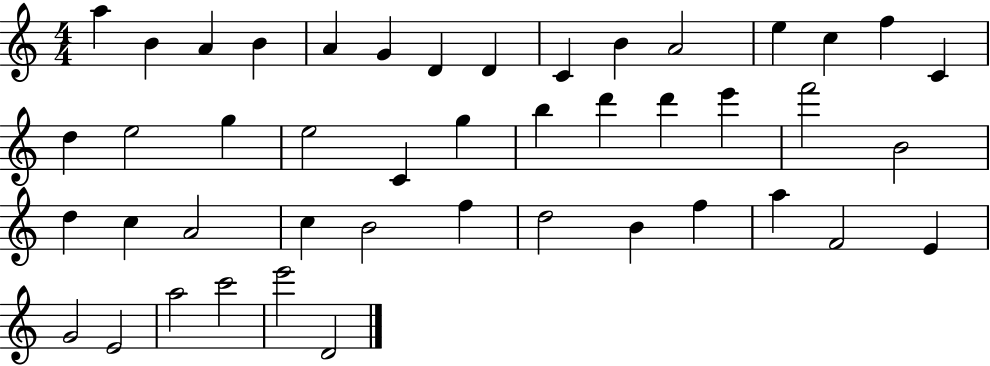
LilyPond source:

{
  \clef treble
  \numericTimeSignature
  \time 4/4
  \key c \major
  a''4 b'4 a'4 b'4 | a'4 g'4 d'4 d'4 | c'4 b'4 a'2 | e''4 c''4 f''4 c'4 | \break d''4 e''2 g''4 | e''2 c'4 g''4 | b''4 d'''4 d'''4 e'''4 | f'''2 b'2 | \break d''4 c''4 a'2 | c''4 b'2 f''4 | d''2 b'4 f''4 | a''4 f'2 e'4 | \break g'2 e'2 | a''2 c'''2 | e'''2 d'2 | \bar "|."
}